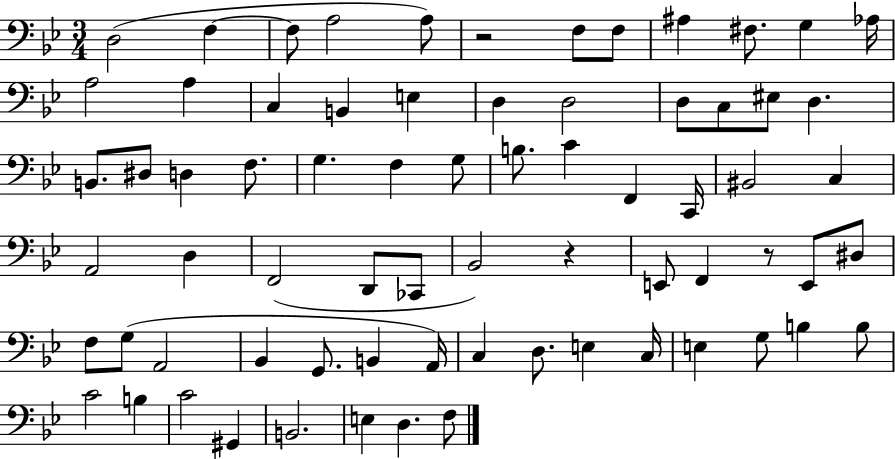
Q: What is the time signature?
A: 3/4